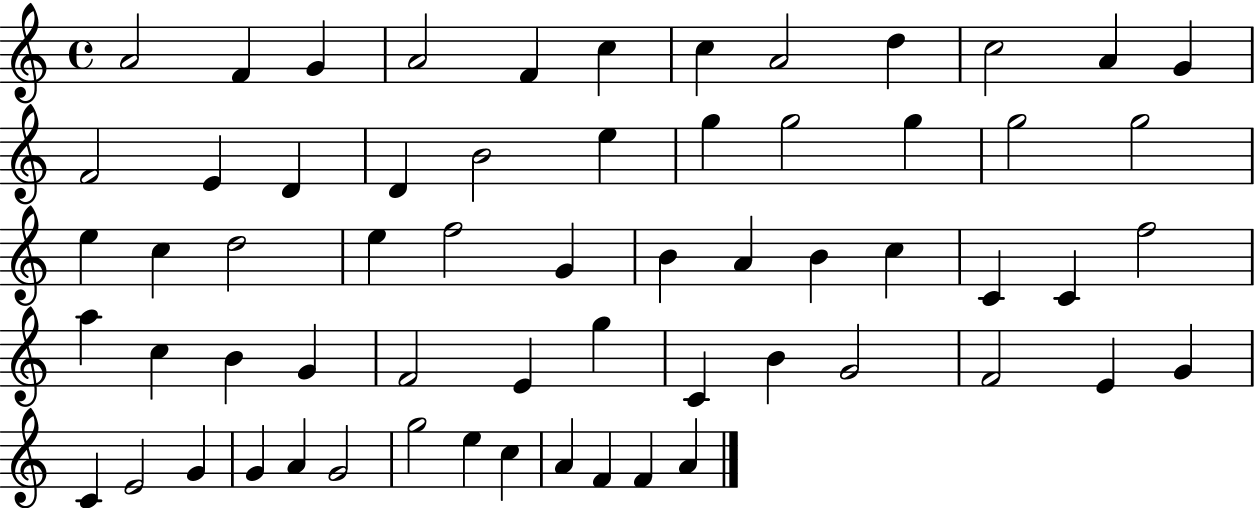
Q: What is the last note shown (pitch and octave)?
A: A4